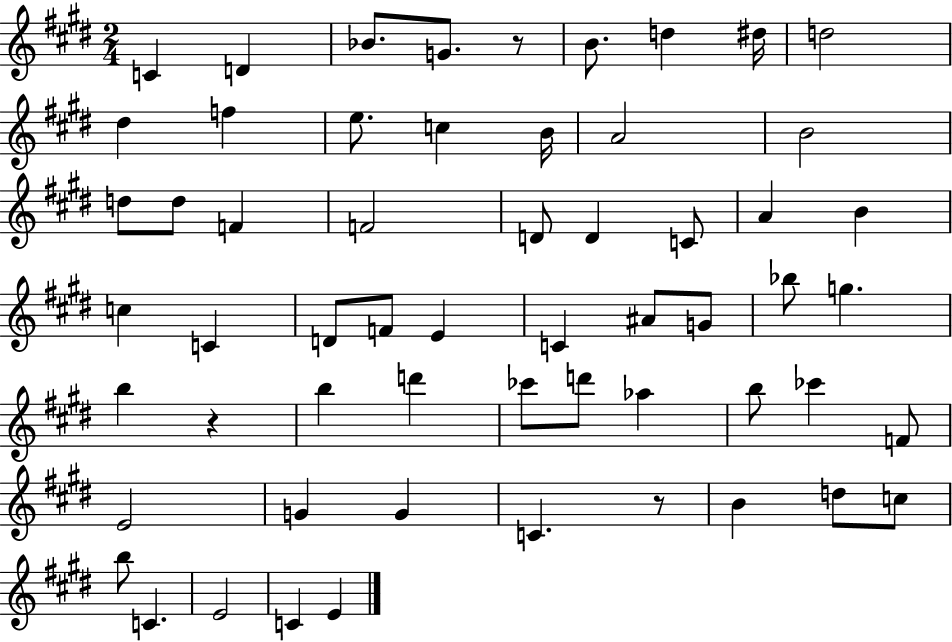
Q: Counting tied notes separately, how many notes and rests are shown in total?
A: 58